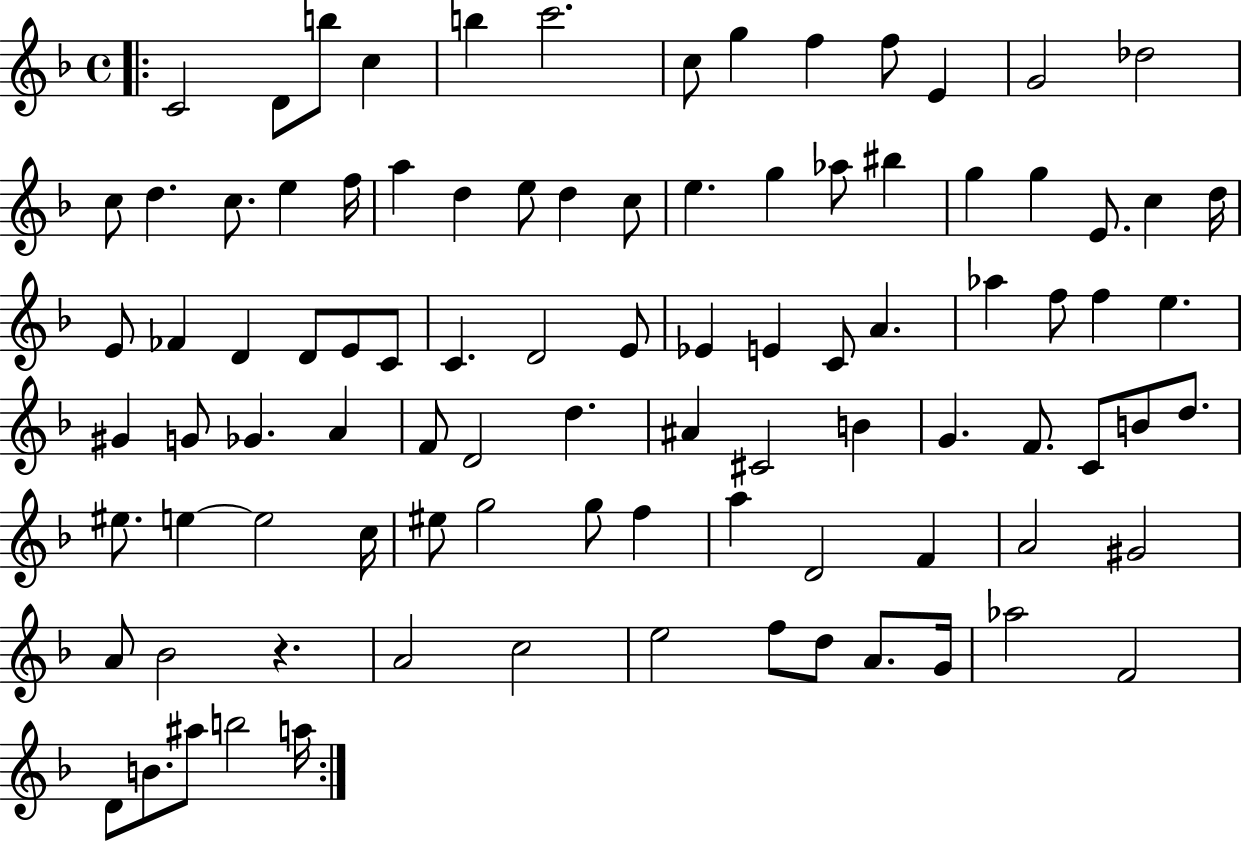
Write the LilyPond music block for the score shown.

{
  \clef treble
  \time 4/4
  \defaultTimeSignature
  \key f \major
  \repeat volta 2 { \bar ".|:" c'2 d'8 b''8 c''4 | b''4 c'''2. | c''8 g''4 f''4 f''8 e'4 | g'2 des''2 | \break c''8 d''4. c''8. e''4 f''16 | a''4 d''4 e''8 d''4 c''8 | e''4. g''4 aes''8 bis''4 | g''4 g''4 e'8. c''4 d''16 | \break e'8 fes'4 d'4 d'8 e'8 c'8 | c'4. d'2 e'8 | ees'4 e'4 c'8 a'4. | aes''4 f''8 f''4 e''4. | \break gis'4 g'8 ges'4. a'4 | f'8 d'2 d''4. | ais'4 cis'2 b'4 | g'4. f'8. c'8 b'8 d''8. | \break eis''8. e''4~ e''2 c''16 | eis''8 g''2 g''8 f''4 | a''4 d'2 f'4 | a'2 gis'2 | \break a'8 bes'2 r4. | a'2 c''2 | e''2 f''8 d''8 a'8. g'16 | aes''2 f'2 | \break d'8 b'8. ais''8 b''2 a''16 | }
}